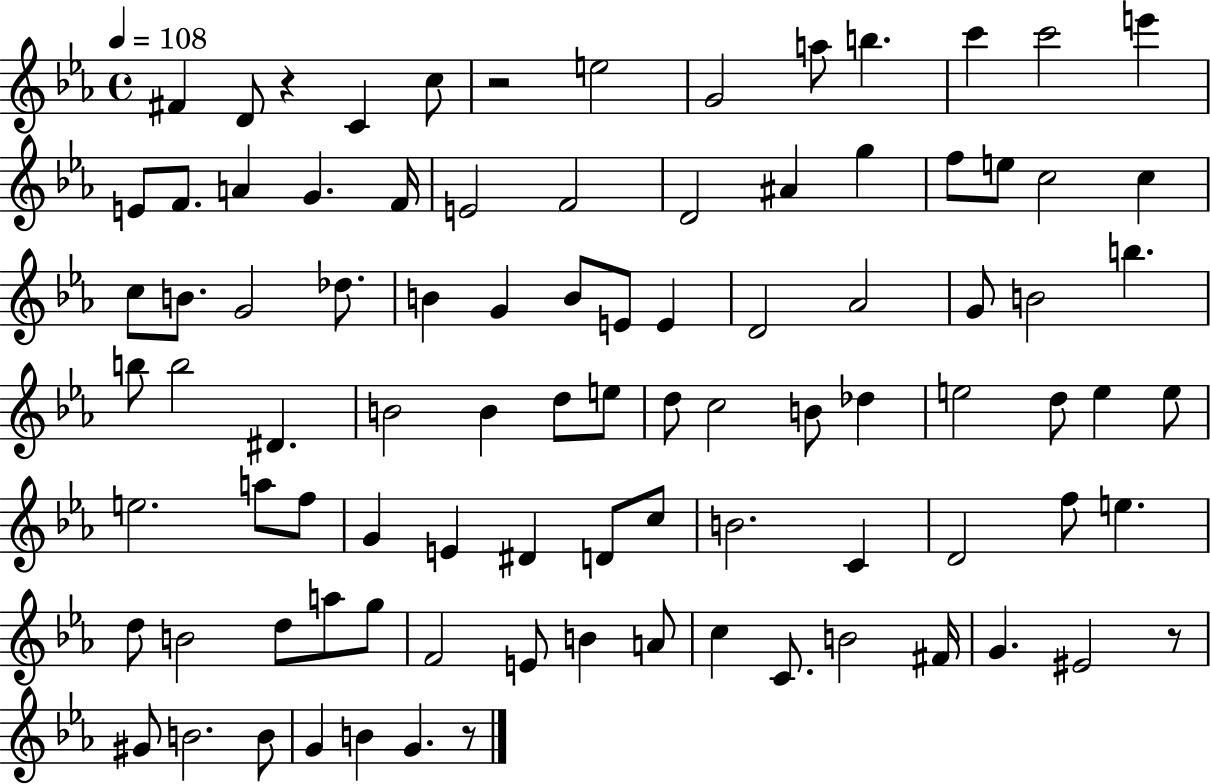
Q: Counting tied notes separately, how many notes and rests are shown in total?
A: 92